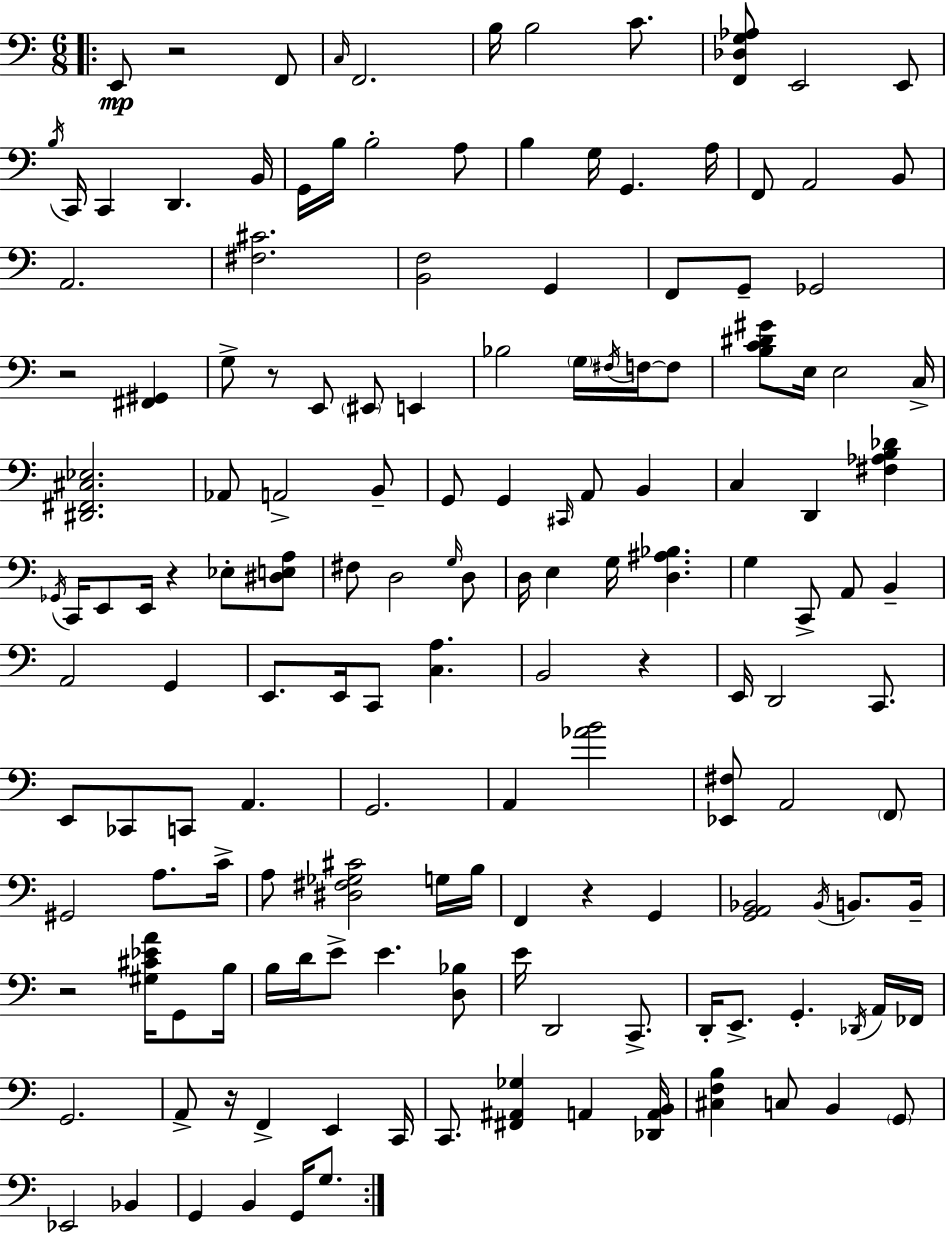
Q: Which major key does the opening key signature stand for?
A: C major